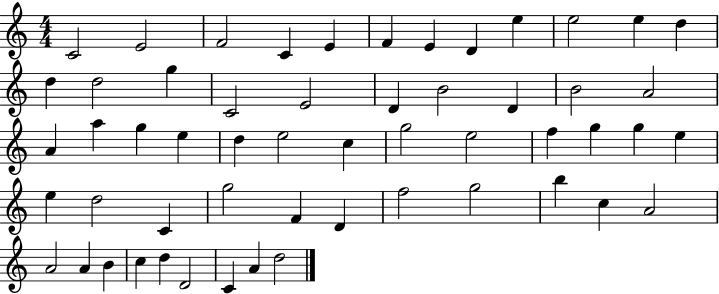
C4/h E4/h F4/h C4/q E4/q F4/q E4/q D4/q E5/q E5/h E5/q D5/q D5/q D5/h G5/q C4/h E4/h D4/q B4/h D4/q B4/h A4/h A4/q A5/q G5/q E5/q D5/q E5/h C5/q G5/h E5/h F5/q G5/q G5/q E5/q E5/q D5/h C4/q G5/h F4/q D4/q F5/h G5/h B5/q C5/q A4/h A4/h A4/q B4/q C5/q D5/q D4/h C4/q A4/q D5/h